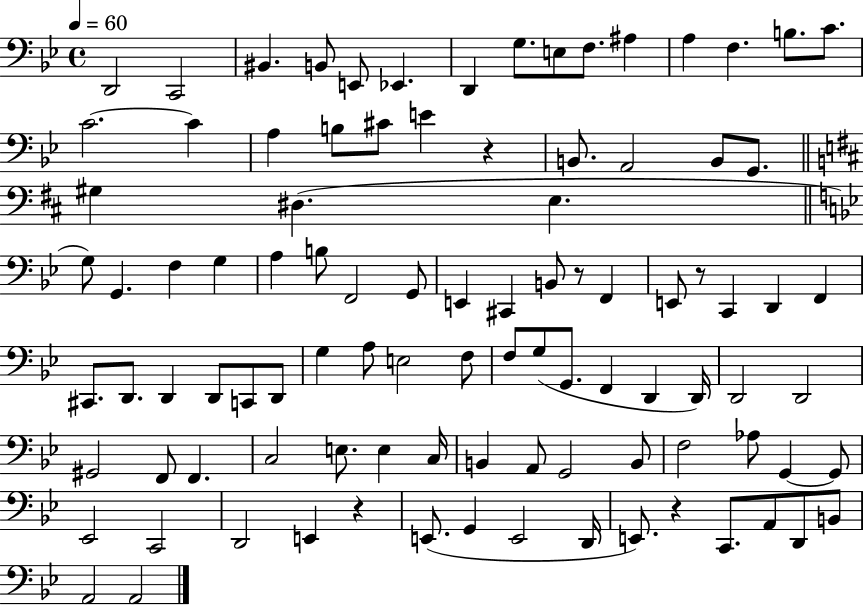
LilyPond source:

{
  \clef bass
  \time 4/4
  \defaultTimeSignature
  \key bes \major
  \tempo 4 = 60
  d,2 c,2 | bis,4. b,8 e,8 ees,4. | d,4 g8. e8 f8. ais4 | a4 f4. b8. c'8. | \break c'2.~ c'4 | a4 b8 cis'8 e'4 r4 | b,8. a,2 b,8 g,8. | \bar "||" \break \key d \major gis4 dis4.( e4. | \bar "||" \break \key bes \major g8) g,4. f4 g4 | a4 b8 f,2 g,8 | e,4 cis,4 b,8 r8 f,4 | e,8 r8 c,4 d,4 f,4 | \break cis,8. d,8. d,4 d,8 c,8 d,8 | g4 a8 e2 f8 | f8 g8( g,8. f,4 d,4 d,16) | d,2 d,2 | \break gis,2 f,8 f,4. | c2 e8. e4 c16 | b,4 a,8 g,2 b,8 | f2 aes8 g,4~ g,8 | \break ees,2 c,2 | d,2 e,4 r4 | e,8.( g,4 e,2 d,16 | e,8.) r4 c,8. a,8 d,8 b,8 | \break a,2 a,2 | \bar "|."
}